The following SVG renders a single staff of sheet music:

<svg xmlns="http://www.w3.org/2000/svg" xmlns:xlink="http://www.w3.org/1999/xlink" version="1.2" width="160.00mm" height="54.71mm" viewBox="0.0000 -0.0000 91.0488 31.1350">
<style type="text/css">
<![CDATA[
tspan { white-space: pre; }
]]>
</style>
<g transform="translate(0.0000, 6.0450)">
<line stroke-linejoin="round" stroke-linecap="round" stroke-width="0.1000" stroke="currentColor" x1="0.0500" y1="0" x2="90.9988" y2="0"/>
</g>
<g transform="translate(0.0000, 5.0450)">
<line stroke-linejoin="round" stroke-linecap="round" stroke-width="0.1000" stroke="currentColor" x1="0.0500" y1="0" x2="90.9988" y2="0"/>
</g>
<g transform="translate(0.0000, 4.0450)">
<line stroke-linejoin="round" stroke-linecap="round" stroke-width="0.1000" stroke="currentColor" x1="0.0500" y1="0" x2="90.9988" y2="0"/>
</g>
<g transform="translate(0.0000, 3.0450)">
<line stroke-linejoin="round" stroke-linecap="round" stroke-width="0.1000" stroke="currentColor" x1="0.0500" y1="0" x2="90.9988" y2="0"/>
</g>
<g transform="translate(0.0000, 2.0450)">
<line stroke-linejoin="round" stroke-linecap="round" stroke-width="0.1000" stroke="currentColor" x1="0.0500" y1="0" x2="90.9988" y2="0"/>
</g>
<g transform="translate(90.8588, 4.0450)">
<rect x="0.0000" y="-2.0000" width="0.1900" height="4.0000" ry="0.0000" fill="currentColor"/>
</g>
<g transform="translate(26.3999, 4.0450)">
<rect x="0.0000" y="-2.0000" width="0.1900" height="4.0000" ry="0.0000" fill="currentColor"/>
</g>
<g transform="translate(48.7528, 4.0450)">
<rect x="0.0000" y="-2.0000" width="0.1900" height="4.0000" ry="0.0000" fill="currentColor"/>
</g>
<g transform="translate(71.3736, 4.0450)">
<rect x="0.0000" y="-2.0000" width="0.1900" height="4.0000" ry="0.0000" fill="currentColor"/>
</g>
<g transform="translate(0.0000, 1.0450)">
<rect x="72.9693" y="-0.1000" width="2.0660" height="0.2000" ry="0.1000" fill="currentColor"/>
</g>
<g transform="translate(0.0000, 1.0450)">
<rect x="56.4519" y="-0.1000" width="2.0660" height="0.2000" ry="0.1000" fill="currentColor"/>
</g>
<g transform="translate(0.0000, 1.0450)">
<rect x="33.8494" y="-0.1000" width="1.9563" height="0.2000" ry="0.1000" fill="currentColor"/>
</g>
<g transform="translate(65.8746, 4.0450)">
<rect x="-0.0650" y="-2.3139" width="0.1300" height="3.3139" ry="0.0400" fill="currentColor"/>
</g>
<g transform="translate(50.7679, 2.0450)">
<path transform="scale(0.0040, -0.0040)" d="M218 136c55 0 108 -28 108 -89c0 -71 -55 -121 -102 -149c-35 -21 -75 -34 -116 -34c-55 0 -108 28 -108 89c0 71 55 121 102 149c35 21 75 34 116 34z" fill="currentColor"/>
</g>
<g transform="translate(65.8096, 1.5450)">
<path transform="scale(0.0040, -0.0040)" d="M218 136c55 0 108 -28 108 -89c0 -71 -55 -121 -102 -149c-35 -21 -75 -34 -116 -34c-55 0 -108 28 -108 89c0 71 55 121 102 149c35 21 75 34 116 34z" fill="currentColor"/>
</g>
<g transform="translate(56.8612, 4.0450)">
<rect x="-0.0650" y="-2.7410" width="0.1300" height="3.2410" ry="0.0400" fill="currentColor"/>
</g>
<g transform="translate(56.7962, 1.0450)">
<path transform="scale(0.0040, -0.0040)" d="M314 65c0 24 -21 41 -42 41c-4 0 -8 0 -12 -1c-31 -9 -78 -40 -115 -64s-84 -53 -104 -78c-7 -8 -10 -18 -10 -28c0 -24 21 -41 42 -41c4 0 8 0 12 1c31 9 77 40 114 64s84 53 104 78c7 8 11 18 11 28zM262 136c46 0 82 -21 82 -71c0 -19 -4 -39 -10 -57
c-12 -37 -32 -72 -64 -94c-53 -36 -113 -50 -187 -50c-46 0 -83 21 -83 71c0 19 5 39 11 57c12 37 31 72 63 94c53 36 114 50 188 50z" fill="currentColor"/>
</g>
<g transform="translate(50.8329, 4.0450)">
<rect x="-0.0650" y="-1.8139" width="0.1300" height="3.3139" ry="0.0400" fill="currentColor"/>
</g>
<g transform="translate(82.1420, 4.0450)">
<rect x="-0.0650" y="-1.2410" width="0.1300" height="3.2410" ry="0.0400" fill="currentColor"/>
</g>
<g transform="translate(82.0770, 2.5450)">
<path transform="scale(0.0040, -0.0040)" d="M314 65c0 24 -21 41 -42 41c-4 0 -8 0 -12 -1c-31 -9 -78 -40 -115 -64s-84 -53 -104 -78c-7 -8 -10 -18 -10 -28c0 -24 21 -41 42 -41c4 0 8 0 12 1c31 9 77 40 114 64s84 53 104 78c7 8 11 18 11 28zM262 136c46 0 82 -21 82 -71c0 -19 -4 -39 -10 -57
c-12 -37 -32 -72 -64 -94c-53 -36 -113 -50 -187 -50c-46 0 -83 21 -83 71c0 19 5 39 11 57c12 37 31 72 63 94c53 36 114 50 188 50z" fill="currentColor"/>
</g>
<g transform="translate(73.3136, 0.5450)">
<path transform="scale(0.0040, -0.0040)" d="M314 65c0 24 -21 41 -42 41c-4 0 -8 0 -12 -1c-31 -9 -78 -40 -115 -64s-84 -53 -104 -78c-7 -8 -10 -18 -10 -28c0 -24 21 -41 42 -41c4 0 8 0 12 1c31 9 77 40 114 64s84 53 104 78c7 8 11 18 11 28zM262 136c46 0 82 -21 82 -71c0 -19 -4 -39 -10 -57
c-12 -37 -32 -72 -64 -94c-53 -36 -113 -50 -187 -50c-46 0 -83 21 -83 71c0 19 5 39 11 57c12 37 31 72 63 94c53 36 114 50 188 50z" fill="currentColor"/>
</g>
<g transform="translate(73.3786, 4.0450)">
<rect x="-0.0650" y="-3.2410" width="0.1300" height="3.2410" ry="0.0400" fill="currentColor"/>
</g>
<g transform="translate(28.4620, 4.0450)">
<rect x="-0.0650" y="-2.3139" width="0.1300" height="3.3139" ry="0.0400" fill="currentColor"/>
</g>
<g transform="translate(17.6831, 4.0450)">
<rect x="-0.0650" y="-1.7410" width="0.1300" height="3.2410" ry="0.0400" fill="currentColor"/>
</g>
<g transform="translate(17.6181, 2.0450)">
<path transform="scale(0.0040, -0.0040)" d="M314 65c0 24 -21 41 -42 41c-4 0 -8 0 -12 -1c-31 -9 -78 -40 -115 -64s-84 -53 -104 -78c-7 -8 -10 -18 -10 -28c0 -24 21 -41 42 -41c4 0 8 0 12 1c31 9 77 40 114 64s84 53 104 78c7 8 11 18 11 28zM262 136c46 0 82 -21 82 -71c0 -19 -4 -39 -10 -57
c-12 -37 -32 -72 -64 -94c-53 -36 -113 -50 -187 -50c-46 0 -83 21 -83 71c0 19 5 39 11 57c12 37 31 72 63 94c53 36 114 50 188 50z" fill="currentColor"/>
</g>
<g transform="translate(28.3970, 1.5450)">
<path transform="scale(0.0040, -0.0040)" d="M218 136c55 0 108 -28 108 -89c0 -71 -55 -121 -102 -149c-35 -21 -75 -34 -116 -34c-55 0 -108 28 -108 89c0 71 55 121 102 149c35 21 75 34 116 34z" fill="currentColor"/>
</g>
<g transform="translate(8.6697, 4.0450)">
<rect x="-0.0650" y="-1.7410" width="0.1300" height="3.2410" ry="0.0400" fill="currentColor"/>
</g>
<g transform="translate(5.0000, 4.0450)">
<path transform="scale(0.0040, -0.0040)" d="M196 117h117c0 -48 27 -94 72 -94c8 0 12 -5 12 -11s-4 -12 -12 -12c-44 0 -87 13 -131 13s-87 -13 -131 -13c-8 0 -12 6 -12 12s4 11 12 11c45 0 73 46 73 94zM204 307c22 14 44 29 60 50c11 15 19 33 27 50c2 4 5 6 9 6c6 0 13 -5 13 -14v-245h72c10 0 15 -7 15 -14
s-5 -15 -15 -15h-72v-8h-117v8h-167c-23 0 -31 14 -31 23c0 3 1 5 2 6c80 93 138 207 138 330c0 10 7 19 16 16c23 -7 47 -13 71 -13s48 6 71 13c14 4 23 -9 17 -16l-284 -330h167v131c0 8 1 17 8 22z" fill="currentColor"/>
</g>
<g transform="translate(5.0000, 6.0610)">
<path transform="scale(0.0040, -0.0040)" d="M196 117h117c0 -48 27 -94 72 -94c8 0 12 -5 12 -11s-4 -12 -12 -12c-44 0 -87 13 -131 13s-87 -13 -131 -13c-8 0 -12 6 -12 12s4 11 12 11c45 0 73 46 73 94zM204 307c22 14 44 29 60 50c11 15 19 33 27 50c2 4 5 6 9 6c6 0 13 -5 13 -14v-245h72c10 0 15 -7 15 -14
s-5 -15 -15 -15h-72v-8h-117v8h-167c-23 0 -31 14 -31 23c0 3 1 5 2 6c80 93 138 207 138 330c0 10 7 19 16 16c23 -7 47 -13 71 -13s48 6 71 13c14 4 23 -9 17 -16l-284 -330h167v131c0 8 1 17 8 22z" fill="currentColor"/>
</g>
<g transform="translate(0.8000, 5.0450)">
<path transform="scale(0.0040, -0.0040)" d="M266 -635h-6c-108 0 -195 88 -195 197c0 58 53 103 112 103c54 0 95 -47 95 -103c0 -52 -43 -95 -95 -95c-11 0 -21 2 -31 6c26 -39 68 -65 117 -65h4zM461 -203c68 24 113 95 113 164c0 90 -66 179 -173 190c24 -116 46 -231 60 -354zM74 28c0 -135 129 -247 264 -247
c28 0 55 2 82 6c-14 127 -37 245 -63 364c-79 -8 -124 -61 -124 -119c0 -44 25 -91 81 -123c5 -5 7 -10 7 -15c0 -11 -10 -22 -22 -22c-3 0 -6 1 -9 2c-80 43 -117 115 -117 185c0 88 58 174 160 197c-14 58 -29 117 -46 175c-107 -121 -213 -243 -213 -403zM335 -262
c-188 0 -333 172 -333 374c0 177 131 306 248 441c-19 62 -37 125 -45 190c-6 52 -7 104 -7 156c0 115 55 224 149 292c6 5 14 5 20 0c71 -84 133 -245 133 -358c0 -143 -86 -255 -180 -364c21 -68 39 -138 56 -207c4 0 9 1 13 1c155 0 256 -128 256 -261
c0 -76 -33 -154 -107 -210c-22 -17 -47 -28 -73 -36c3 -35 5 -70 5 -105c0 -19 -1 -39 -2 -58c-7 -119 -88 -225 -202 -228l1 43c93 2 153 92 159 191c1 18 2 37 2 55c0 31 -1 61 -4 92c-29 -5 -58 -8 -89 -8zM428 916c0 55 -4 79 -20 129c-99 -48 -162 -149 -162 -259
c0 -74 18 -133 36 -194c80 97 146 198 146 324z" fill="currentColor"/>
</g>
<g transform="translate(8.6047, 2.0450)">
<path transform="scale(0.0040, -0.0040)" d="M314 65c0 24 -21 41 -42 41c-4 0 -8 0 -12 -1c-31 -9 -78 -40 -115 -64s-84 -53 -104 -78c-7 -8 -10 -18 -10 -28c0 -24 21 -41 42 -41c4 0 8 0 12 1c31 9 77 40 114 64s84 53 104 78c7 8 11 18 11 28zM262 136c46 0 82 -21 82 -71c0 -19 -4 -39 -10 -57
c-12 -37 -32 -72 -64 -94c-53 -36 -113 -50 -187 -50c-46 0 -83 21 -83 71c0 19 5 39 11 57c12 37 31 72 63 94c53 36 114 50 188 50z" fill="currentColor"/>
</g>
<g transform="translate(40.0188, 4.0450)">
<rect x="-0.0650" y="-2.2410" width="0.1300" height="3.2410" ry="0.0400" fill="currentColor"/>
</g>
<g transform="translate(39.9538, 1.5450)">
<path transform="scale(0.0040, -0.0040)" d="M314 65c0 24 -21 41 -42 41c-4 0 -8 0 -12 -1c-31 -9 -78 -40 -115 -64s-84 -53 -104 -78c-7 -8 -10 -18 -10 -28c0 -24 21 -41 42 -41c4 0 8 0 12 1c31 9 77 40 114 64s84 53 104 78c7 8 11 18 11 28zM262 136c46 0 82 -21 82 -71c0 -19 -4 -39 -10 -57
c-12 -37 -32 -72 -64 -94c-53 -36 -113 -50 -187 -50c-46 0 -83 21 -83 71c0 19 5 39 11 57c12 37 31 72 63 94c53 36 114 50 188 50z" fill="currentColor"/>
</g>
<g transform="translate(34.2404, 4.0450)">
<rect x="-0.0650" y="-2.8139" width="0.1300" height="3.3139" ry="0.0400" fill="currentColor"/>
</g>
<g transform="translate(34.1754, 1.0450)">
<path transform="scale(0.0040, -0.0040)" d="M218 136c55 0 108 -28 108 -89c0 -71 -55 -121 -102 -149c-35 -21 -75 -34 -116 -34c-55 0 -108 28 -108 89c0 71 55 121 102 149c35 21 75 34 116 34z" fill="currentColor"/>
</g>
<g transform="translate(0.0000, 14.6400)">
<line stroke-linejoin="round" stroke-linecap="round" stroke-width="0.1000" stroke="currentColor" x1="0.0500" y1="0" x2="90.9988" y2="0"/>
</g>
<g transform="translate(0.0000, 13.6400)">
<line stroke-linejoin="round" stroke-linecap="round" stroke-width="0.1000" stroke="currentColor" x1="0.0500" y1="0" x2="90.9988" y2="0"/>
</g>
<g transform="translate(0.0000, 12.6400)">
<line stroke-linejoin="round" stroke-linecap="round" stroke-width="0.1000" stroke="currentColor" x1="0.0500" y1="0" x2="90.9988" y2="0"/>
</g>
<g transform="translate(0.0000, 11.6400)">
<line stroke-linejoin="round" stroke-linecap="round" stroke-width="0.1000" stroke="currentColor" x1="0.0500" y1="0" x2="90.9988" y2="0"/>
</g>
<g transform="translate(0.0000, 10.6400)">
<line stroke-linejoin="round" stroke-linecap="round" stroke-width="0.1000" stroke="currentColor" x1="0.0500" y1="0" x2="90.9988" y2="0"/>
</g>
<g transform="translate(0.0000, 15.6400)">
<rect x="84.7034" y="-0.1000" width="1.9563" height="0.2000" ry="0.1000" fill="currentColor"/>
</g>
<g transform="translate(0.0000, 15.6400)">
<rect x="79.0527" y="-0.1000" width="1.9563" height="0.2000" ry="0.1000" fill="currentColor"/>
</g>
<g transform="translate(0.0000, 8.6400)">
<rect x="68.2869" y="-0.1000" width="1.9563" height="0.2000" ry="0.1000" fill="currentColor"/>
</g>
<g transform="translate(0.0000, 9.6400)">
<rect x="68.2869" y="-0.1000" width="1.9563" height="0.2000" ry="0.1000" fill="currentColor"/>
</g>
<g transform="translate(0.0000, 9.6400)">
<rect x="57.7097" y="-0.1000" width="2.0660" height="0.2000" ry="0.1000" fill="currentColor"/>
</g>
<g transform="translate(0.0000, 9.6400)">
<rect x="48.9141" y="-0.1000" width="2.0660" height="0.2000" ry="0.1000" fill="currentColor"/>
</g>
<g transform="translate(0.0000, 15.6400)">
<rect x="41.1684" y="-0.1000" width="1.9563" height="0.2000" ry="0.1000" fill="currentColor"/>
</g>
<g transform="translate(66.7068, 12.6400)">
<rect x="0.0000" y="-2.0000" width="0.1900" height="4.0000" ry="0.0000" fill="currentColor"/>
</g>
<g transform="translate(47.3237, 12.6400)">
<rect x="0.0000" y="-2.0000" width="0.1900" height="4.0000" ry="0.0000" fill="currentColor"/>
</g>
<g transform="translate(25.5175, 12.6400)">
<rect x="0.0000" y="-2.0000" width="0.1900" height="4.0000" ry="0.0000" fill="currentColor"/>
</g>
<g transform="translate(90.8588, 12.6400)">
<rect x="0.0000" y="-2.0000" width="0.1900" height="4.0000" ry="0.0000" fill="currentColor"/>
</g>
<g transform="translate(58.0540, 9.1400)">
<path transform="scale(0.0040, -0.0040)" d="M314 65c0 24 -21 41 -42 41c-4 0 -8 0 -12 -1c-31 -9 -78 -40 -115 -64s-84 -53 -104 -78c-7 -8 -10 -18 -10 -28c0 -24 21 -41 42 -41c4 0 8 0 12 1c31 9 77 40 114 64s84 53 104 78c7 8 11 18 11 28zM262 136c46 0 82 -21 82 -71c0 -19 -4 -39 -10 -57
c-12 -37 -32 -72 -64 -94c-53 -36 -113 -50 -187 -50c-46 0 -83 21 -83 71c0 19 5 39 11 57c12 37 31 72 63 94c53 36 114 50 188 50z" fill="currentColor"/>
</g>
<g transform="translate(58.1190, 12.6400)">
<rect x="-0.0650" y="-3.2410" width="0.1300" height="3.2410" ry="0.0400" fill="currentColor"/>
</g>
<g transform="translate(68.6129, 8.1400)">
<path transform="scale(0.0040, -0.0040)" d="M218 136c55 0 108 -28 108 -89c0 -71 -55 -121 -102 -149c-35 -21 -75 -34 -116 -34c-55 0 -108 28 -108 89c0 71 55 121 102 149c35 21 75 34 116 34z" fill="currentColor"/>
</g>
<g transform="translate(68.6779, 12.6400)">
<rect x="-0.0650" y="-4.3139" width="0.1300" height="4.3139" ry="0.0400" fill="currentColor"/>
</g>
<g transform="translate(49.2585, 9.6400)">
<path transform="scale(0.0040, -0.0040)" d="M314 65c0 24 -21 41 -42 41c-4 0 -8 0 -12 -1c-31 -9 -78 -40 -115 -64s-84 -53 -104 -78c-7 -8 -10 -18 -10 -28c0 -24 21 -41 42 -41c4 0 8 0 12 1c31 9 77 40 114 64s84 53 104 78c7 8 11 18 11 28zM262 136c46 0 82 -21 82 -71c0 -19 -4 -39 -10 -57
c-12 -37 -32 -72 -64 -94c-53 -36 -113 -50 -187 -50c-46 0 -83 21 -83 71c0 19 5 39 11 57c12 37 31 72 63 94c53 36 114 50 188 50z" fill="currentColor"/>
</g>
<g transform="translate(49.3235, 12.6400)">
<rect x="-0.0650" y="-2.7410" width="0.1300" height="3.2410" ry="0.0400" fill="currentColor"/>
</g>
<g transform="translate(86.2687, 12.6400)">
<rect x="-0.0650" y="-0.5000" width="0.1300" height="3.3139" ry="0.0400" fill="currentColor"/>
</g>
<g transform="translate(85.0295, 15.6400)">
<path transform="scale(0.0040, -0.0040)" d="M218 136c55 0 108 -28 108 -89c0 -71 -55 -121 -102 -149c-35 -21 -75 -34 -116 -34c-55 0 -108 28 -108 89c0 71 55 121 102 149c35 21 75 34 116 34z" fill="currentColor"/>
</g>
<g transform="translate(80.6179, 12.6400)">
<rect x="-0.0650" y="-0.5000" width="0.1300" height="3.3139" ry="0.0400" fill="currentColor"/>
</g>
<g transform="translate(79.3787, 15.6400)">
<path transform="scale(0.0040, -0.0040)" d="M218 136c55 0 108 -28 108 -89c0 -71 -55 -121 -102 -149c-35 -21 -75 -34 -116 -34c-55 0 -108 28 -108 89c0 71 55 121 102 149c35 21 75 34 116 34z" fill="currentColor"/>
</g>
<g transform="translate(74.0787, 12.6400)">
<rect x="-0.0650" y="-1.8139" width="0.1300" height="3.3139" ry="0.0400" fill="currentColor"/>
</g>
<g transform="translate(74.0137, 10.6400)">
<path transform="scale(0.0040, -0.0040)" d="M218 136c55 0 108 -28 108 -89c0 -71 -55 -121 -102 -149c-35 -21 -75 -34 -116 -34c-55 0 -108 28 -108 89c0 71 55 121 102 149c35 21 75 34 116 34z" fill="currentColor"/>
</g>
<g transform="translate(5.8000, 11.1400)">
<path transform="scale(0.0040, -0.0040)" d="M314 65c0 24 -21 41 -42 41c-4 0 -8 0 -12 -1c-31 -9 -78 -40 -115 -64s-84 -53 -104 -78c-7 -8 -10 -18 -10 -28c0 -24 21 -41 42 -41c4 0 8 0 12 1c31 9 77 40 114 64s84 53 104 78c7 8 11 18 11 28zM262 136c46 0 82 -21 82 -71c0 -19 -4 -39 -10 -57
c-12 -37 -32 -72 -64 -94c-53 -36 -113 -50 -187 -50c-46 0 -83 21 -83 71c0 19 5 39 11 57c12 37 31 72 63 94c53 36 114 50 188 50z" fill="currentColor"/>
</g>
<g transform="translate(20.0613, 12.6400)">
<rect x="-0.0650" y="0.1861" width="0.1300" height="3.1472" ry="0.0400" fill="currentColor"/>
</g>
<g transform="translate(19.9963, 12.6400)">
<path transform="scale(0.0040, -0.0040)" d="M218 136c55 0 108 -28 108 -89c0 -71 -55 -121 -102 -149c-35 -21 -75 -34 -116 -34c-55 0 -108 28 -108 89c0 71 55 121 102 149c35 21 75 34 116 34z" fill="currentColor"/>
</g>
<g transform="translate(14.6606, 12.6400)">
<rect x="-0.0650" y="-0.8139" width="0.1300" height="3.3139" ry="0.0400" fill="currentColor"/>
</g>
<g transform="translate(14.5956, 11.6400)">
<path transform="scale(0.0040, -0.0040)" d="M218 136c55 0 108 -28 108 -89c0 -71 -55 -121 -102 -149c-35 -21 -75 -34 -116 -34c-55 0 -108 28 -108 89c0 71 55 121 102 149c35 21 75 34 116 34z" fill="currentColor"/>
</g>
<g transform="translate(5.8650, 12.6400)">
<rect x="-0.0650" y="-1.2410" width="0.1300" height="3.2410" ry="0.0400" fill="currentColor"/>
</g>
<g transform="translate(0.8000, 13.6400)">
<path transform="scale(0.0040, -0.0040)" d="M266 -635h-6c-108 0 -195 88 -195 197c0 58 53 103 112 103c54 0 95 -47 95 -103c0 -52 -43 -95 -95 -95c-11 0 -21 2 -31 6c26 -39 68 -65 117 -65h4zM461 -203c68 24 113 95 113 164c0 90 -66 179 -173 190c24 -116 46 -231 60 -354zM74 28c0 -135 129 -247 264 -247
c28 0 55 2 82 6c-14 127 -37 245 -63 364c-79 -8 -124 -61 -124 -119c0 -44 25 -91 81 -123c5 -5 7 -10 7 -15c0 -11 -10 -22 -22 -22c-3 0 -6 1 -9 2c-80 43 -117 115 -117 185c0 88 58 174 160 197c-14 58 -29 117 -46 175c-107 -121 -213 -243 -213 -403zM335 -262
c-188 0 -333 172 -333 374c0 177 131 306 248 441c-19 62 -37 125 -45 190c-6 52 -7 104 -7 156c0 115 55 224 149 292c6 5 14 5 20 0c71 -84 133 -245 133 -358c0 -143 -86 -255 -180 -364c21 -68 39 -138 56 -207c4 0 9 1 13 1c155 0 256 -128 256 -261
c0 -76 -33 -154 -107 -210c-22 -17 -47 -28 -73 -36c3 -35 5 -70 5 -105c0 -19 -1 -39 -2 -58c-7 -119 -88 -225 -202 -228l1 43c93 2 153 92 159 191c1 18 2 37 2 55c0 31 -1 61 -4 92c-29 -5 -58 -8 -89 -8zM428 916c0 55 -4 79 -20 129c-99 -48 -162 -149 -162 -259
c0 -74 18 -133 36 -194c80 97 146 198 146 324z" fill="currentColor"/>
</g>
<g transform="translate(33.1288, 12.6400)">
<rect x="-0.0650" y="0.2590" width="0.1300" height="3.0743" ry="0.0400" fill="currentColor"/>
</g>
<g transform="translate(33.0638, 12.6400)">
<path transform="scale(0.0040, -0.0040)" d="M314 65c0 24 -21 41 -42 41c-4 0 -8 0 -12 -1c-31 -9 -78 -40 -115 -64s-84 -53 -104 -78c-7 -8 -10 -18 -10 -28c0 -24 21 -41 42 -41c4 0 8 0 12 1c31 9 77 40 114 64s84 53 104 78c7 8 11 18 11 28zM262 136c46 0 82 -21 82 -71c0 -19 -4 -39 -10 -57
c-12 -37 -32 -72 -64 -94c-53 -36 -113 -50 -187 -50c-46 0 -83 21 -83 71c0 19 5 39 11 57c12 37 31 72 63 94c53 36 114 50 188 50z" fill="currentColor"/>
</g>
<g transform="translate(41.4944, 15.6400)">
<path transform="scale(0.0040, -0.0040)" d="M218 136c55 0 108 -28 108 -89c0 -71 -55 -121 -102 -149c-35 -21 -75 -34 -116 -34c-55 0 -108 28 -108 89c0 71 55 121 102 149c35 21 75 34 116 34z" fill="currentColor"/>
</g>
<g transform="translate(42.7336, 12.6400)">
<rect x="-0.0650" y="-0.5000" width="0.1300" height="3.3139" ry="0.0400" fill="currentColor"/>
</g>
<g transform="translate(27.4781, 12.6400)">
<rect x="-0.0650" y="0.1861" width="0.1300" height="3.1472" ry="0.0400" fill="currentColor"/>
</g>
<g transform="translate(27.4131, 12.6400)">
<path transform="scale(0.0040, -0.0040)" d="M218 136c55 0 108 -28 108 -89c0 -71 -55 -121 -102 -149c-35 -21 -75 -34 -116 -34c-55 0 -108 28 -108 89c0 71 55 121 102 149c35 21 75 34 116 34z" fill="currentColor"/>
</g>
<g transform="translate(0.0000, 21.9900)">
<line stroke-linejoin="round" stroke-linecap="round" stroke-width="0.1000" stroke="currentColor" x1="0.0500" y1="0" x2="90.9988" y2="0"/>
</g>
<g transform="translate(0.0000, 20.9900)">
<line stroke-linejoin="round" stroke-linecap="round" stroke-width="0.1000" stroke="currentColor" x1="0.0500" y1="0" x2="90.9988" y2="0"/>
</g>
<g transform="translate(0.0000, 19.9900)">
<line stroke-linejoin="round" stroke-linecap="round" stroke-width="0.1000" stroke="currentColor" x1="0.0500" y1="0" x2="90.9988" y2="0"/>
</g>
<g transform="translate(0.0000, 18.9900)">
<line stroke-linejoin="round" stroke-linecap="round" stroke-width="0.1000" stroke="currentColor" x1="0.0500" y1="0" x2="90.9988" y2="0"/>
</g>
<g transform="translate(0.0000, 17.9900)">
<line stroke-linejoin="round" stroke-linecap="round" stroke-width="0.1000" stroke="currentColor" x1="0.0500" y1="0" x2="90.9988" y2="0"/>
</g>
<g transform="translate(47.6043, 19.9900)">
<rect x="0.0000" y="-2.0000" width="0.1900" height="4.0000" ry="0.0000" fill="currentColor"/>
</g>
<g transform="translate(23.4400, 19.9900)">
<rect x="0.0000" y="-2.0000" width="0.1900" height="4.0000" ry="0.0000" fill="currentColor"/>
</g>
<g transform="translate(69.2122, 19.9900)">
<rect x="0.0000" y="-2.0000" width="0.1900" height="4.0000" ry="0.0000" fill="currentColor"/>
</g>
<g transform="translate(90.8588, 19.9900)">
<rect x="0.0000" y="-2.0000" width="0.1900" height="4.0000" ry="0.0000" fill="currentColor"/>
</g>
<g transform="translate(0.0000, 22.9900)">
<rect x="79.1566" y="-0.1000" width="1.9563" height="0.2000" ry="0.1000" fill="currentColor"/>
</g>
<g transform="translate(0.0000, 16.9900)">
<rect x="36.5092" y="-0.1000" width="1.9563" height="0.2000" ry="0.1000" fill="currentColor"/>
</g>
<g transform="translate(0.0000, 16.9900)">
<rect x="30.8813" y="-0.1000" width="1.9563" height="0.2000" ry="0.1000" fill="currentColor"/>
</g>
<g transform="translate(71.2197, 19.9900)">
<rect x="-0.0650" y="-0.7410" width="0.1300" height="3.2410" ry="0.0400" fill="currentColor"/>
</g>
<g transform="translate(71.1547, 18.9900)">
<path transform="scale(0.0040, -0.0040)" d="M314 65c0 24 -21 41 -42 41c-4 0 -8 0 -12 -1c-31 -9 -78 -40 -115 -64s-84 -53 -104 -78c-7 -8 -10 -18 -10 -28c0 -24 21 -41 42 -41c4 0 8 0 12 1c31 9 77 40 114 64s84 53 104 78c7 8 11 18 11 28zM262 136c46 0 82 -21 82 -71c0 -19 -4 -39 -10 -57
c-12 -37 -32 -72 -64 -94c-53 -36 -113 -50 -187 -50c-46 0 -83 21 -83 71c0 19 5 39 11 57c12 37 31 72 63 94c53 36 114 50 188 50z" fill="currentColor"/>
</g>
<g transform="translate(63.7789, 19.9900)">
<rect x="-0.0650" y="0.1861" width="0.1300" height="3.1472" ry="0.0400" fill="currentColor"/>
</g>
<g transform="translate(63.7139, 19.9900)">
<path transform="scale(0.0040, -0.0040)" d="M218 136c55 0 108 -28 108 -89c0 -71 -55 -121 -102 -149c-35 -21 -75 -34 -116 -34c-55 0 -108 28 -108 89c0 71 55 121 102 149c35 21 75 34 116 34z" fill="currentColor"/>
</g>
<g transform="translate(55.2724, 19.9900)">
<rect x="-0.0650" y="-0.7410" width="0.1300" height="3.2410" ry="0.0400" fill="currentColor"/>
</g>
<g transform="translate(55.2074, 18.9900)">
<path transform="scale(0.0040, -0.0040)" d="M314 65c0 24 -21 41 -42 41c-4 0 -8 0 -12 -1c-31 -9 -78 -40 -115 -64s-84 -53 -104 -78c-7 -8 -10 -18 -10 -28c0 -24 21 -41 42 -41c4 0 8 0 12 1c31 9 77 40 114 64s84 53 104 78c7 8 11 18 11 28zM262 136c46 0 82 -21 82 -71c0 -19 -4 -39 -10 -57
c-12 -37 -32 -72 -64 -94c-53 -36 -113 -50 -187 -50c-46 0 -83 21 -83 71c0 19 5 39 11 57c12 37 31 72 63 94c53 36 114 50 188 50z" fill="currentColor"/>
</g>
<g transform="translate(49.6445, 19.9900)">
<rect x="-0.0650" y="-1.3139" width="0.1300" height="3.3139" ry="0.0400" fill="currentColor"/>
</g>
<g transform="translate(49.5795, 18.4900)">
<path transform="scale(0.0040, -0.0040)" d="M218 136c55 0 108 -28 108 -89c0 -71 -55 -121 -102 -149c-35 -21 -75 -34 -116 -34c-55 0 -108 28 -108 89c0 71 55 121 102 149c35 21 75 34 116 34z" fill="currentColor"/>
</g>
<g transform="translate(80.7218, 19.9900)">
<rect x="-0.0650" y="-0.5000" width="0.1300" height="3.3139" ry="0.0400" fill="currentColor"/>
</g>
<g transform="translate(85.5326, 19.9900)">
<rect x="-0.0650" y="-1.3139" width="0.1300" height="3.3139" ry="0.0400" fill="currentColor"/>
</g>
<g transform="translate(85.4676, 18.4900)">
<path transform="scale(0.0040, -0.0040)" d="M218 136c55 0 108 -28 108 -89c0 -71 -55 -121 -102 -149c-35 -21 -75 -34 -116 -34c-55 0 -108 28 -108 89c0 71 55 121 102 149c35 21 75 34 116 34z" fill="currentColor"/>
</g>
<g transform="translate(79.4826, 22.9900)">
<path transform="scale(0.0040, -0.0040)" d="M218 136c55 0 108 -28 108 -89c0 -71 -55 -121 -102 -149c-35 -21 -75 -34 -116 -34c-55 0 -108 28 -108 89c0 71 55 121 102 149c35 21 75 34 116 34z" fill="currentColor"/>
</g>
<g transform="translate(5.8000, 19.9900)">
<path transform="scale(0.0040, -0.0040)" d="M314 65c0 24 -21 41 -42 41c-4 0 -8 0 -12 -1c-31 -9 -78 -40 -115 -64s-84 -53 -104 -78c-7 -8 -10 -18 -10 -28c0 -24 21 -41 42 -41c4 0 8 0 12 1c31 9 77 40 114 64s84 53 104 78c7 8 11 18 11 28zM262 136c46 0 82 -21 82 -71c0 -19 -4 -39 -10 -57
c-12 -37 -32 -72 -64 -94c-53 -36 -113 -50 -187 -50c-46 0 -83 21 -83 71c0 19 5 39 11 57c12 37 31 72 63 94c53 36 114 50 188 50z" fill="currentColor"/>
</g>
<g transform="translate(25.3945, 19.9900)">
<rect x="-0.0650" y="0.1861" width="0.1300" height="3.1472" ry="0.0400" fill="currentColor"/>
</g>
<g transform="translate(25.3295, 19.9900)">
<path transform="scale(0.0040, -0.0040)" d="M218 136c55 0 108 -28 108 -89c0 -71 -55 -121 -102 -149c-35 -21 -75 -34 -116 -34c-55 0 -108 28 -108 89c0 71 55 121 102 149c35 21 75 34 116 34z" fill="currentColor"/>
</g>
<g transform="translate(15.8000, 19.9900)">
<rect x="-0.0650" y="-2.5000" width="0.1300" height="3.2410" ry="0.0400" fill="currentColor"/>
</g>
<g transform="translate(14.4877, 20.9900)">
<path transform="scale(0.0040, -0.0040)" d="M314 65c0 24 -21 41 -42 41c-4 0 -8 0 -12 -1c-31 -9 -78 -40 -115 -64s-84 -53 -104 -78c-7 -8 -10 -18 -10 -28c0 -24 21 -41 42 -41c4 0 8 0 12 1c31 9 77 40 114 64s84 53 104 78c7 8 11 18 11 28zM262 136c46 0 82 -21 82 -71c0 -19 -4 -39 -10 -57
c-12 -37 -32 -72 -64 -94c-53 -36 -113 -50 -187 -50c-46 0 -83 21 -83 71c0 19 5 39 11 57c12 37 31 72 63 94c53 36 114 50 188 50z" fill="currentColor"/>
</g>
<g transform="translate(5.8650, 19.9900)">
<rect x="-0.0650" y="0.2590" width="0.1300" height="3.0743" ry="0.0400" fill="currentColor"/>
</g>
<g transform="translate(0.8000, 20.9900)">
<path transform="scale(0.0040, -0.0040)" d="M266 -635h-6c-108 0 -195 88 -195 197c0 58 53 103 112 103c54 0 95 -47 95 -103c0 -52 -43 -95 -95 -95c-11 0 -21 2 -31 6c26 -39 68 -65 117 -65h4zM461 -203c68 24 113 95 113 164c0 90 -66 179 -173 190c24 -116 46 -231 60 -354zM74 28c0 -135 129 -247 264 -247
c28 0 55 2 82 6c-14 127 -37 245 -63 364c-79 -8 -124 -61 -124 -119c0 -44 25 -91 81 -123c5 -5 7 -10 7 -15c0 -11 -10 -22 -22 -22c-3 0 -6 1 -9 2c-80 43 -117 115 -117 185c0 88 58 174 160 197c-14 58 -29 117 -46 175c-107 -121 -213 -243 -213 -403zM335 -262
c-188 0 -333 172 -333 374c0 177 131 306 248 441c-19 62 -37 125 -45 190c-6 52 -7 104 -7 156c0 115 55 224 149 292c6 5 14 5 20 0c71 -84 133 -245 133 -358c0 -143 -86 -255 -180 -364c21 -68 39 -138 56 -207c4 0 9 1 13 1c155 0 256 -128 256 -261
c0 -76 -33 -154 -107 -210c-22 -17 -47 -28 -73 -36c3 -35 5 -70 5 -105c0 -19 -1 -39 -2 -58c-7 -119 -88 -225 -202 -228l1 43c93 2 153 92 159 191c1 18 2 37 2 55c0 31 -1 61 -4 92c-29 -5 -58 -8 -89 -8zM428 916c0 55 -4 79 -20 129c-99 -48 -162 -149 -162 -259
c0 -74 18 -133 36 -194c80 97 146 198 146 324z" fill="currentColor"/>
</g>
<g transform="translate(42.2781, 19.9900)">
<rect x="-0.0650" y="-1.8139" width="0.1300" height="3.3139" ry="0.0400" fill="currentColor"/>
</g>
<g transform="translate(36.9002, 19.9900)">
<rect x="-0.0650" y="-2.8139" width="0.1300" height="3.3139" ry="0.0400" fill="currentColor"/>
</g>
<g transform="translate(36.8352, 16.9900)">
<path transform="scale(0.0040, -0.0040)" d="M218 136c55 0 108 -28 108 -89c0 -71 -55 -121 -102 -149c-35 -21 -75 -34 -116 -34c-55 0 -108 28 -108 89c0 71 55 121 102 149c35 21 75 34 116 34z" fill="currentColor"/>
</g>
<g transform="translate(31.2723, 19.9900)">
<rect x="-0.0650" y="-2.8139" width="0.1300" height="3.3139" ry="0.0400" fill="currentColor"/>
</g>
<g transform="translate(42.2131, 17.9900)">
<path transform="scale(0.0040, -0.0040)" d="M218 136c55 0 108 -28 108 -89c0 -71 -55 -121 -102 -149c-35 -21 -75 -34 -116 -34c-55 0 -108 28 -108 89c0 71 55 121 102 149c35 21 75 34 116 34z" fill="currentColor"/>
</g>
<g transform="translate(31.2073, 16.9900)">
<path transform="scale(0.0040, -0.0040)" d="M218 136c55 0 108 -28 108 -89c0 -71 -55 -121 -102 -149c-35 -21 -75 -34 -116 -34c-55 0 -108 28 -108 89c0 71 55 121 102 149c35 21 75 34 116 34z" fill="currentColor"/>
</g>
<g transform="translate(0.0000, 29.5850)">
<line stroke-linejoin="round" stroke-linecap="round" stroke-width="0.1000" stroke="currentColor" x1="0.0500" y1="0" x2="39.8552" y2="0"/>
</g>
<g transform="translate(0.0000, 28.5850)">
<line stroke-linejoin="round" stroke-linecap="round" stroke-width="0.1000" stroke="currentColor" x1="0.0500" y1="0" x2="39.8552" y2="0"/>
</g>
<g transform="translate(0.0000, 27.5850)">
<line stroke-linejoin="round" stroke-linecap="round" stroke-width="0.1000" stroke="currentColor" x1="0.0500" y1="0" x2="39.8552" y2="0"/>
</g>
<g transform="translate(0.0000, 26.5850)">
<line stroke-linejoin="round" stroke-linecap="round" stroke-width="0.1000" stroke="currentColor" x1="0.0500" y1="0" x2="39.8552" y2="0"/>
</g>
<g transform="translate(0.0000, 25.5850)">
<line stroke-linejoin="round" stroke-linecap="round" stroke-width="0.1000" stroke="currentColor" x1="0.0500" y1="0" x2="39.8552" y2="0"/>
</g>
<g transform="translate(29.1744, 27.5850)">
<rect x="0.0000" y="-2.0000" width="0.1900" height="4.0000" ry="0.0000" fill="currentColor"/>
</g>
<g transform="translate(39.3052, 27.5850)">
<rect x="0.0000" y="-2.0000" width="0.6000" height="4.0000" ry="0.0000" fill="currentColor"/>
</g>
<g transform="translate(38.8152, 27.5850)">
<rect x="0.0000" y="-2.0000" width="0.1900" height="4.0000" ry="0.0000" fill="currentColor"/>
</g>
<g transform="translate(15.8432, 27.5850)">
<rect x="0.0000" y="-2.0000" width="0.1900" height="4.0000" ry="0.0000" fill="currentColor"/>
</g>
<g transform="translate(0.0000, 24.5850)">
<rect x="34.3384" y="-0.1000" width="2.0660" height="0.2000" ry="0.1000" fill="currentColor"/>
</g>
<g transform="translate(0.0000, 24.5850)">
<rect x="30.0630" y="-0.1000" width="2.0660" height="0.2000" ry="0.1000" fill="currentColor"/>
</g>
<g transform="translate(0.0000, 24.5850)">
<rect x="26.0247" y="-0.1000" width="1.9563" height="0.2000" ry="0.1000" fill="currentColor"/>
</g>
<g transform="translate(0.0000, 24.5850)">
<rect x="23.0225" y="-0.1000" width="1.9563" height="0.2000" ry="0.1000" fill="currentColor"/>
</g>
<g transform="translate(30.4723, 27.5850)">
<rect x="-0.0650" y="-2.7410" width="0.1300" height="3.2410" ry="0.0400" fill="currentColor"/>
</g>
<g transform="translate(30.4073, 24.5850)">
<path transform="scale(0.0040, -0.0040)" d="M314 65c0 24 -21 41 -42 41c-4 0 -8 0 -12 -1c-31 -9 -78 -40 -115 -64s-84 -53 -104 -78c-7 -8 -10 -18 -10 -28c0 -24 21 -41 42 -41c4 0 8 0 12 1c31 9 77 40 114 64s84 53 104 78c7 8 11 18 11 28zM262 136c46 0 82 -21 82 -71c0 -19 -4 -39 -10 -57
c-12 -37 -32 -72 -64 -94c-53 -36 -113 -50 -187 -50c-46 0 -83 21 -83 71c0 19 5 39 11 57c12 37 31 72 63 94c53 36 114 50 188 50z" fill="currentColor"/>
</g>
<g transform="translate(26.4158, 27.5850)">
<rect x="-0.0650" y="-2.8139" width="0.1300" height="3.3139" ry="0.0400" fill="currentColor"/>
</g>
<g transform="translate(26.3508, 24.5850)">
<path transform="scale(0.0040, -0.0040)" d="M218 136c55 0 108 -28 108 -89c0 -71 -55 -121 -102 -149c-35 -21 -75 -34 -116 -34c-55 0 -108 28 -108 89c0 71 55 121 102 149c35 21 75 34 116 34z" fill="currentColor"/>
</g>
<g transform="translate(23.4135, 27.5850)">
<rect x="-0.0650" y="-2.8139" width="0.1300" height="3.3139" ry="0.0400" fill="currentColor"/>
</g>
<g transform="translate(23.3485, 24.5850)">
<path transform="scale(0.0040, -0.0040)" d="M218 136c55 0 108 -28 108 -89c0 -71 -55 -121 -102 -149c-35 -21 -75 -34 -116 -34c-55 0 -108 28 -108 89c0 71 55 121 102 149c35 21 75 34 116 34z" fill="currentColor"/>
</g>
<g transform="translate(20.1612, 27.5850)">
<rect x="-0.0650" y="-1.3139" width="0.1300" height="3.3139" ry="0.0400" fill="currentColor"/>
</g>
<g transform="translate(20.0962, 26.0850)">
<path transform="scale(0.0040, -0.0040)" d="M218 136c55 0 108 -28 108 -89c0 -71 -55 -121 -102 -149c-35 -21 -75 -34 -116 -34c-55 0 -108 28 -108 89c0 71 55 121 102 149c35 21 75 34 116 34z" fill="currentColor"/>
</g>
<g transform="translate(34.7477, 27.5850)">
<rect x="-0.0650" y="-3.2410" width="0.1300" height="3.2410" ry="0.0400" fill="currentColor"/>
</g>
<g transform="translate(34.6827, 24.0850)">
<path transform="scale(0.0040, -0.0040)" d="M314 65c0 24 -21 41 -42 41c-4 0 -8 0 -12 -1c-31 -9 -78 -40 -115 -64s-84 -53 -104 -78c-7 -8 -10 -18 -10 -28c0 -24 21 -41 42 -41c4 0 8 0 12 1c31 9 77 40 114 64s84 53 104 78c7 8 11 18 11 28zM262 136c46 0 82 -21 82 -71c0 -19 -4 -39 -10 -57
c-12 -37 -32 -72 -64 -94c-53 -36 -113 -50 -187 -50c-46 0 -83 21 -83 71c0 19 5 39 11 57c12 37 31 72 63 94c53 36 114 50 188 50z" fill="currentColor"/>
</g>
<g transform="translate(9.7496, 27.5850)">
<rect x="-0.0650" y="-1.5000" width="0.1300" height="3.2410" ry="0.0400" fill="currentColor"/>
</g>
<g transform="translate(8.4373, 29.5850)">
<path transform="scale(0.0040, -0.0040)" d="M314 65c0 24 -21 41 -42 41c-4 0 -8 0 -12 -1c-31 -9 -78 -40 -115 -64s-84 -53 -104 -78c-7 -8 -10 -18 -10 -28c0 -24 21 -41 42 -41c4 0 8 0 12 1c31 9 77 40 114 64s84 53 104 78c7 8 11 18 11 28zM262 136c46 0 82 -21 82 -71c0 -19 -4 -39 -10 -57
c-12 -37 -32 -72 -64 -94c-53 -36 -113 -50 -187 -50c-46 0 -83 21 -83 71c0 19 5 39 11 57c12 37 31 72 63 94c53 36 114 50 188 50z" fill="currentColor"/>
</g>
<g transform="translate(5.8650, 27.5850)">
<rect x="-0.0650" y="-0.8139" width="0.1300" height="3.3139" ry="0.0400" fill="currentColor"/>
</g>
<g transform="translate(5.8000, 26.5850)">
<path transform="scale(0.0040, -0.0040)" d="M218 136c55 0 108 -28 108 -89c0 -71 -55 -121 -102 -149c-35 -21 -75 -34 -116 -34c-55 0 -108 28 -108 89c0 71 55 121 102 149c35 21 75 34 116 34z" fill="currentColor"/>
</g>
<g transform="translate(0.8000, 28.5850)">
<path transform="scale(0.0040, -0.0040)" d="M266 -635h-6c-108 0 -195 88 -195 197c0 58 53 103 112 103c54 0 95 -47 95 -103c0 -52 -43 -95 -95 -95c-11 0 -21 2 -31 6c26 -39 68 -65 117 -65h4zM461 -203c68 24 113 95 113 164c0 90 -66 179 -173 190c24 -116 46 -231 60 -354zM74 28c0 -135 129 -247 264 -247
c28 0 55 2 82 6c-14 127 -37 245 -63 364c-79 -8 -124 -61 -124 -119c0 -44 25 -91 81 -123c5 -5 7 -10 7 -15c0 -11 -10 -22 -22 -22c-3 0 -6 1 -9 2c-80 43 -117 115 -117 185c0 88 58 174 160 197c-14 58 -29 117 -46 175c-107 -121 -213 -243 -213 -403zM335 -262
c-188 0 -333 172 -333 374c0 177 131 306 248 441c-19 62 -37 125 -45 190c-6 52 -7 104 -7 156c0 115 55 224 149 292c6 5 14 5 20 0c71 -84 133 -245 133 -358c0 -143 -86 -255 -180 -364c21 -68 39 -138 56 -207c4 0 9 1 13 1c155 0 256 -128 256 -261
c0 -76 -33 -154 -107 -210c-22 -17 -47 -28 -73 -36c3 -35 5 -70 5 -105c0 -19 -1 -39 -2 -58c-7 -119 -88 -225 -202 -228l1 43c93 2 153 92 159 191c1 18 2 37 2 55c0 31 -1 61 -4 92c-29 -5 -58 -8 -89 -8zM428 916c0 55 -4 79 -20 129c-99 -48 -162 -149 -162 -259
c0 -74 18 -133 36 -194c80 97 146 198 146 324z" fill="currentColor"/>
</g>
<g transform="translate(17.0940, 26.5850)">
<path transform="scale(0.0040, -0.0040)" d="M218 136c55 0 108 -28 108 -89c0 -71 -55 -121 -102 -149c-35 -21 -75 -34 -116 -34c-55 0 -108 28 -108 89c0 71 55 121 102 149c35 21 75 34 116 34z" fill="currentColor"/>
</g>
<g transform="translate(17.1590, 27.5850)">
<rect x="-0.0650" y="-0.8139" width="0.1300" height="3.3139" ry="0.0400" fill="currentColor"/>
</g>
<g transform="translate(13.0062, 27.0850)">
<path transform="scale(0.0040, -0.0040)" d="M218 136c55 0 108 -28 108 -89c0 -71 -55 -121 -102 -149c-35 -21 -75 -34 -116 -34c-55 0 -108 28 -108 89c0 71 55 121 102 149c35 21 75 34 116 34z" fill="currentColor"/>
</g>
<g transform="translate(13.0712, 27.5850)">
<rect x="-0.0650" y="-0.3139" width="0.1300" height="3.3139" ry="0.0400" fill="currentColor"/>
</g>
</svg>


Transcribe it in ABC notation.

X:1
T:
M:4/4
L:1/8
K:C
f4 f4 | g2 a2 g4 | f2 a4 g2 | b4 e4 |
e4 d2 B2 | B2 B4 C2 | a4 b4 | d'2 f2 C2 C2 |
B4 G4 | B2 a2 a2 f2 | e2 d4 B2 | d4 C2 e2 |
d2 E4 c2 | d2 e2 a2 a2 | a4 b4 |]